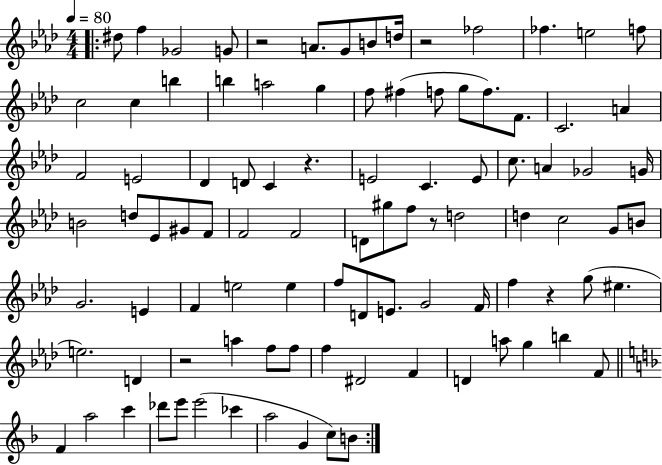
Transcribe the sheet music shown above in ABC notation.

X:1
T:
M:4/4
L:1/8
Q:1/4=80
K:Ab
|: ^d f2 _G4 =G | z4 =A3/2 G =B =d/2 | z4 _f4 | _f3 =e4 =f |
c4 c2 =b2 | =b2 =a4 g2 | f (^f2 =f g =f3/2) =F3/2 | C6 =A2 |
F4 =E4 | D2 =D C2 z3 | =E4 C3 =E | c3/2 =A2 _G4 =G/2 |
=B4 =d E ^G F | F4 F4 | =D ^g f z =d4 | =d2 c4 G =B |
G6 =E2 | F2 =e4 =e2 | f =D =E3/2 G4 F/2 | f2 z2 (g ^e3 |
=e6) =D2 | z4 =a2 f f | f2 ^D4 F2 | =D2 =a g2 =b2 F ||
K:F
F2 a4 c'2 | _d' e' (e'4 _c'2 | a4 G2 c) =B :|